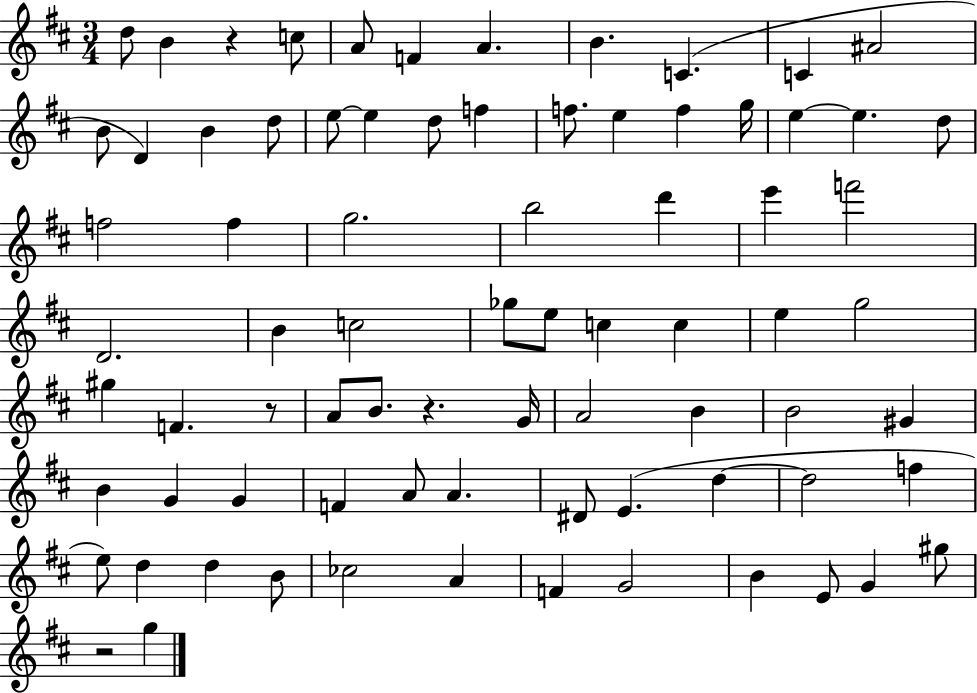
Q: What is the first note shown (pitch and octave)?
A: D5